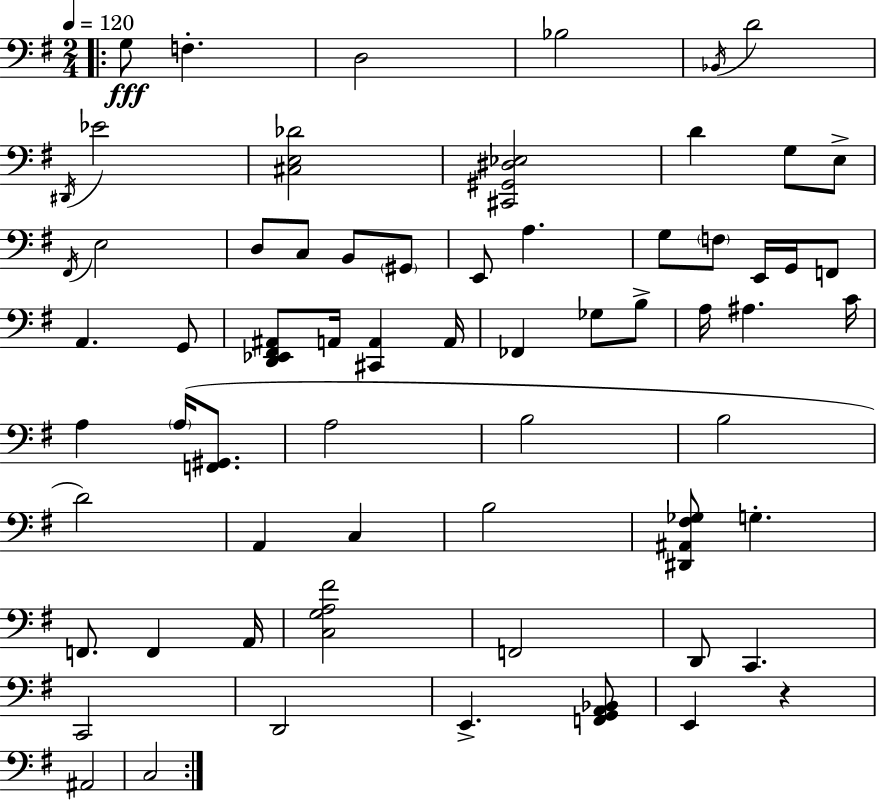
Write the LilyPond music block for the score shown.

{
  \clef bass
  \numericTimeSignature
  \time 2/4
  \key e \minor
  \tempo 4 = 120
  \repeat volta 2 { \bar ".|:" g8\fff f4.-. | d2 | bes2 | \acciaccatura { bes,16 } d'2 | \break \acciaccatura { dis,16 } ees'2 | <cis e des'>2 | <cis, gis, dis ees>2 | d'4 g8 e8-> | \break \acciaccatura { fis,16 } e2 | d8 c8 b,8 \parenthesize gis,8 | e,8 a4. | g8 \parenthesize f8 e,16 g,16 f,8 | \break a,4. g,8 | <d, ees, fis, ais,>8 a,16 <cis, a,>4 a,16 | fes,4 ges8 b8-> | a16 ais4. c'16 | \break a4 \parenthesize a16( <f, gis,>8. | a2 | b2 | b2 | \break d'2) | a,4 c4 | b2 | <dis, ais, fis ges>8 g4.-. | \break f,8. f,4 a,16 | <c g a fis'>2 | f,2 | d,8 c,4. | \break c,2 | d,2 | e,4.-> <f, g, a, bes,>8 | e,4 r4 | \break ais,2 | c2 | }
}